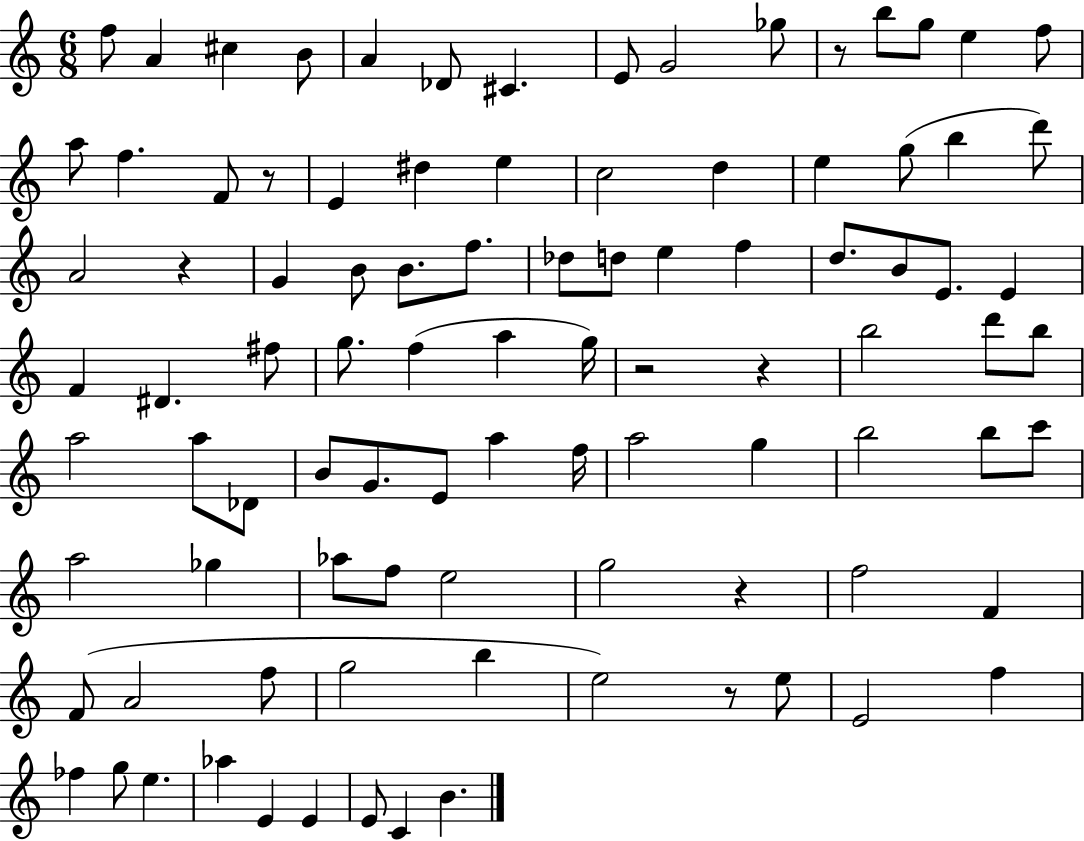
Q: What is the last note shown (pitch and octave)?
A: B4